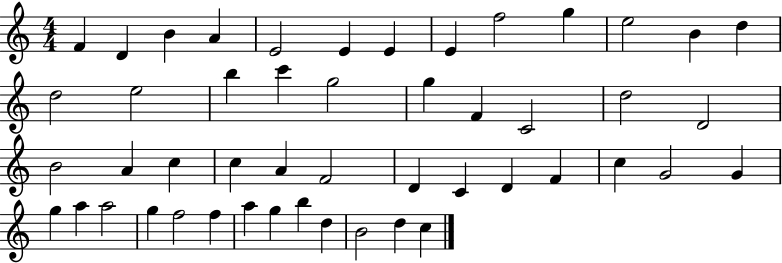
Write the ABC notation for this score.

X:1
T:
M:4/4
L:1/8
K:C
F2 D2 B2 A2 | E4 E2 E2 | E2 f4 g2 | e4 B2 d2 |
d4 e4 | b2 c'2 g4 | g2 F2 C4 | d4 D4 |
B4 A2 c2 | c2 A2 F4 | D2 C2 D2 F2 | c2 G4 G2 |
g2 a2 a4 | g2 f4 f2 | a2 g2 b2 d2 | B4 d2 c2 |]